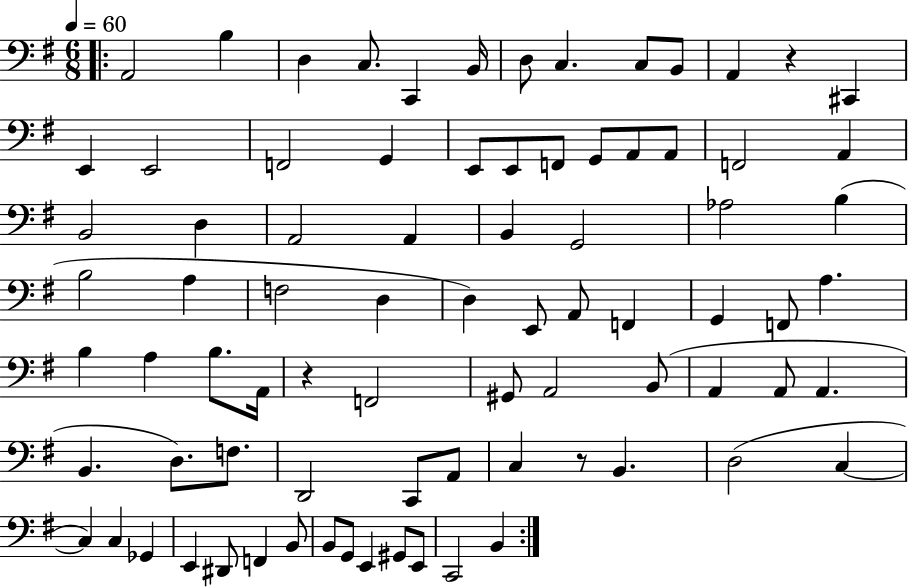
A2/h B3/q D3/q C3/e. C2/q B2/s D3/e C3/q. C3/e B2/e A2/q R/q C#2/q E2/q E2/h F2/h G2/q E2/e E2/e F2/e G2/e A2/e A2/e F2/h A2/q B2/h D3/q A2/h A2/q B2/q G2/h Ab3/h B3/q B3/h A3/q F3/h D3/q D3/q E2/e A2/e F2/q G2/q F2/e A3/q. B3/q A3/q B3/e. A2/s R/q F2/h G#2/e A2/h B2/e A2/q A2/e A2/q. B2/q. D3/e. F3/e. D2/h C2/e A2/e C3/q R/e B2/q. D3/h C3/q C3/q C3/q Gb2/q E2/q D#2/e F2/q B2/e B2/e G2/e E2/q G#2/e E2/e C2/h B2/q